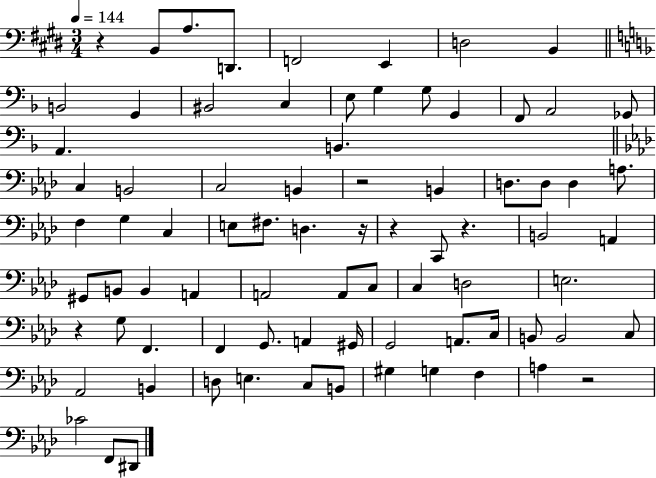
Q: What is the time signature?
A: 3/4